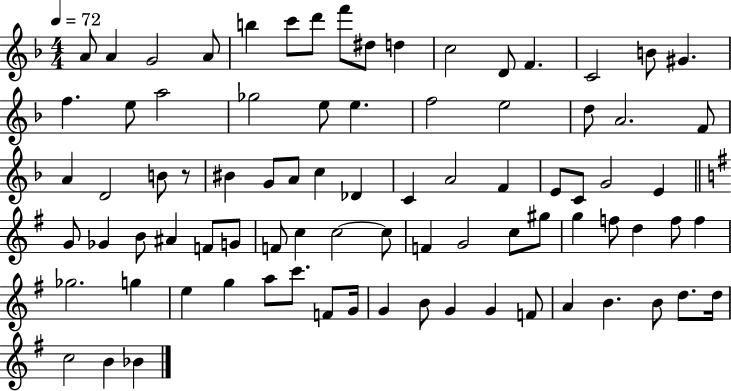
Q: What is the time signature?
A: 4/4